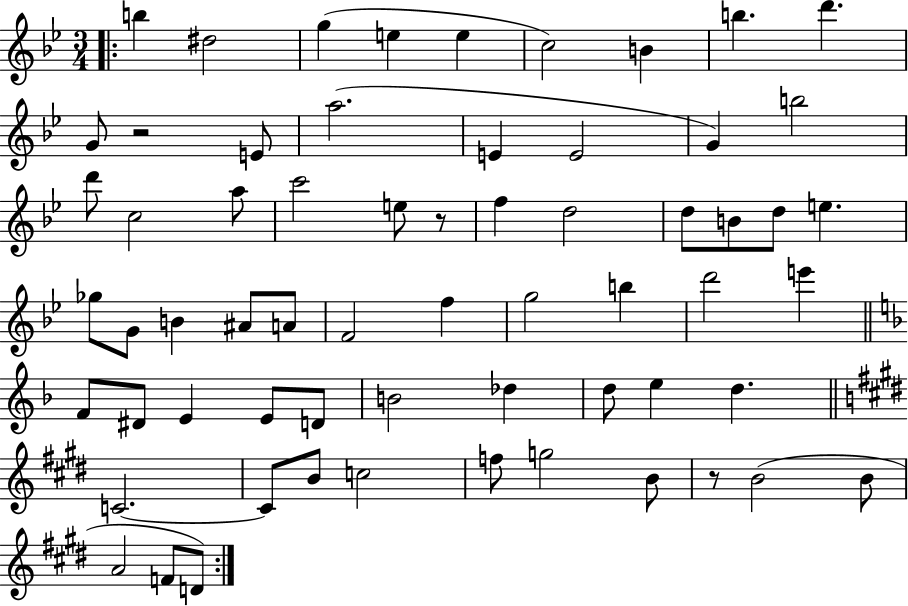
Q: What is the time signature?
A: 3/4